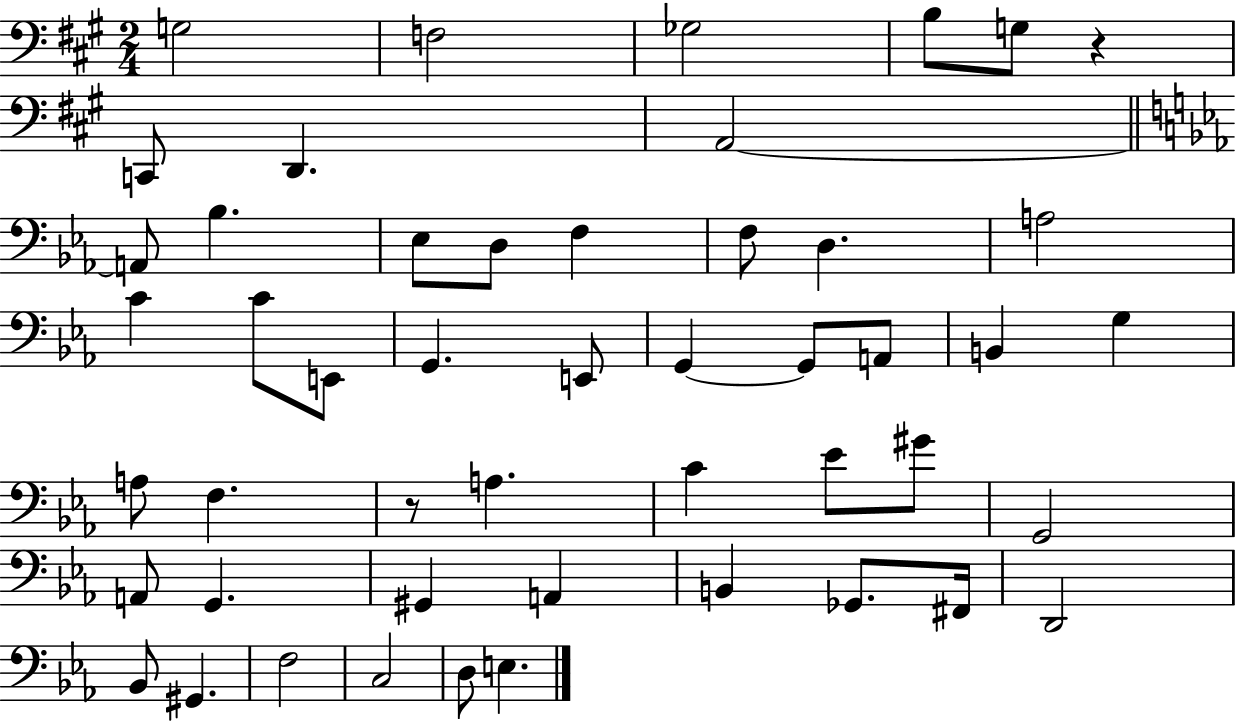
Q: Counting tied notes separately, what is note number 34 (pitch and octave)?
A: A2